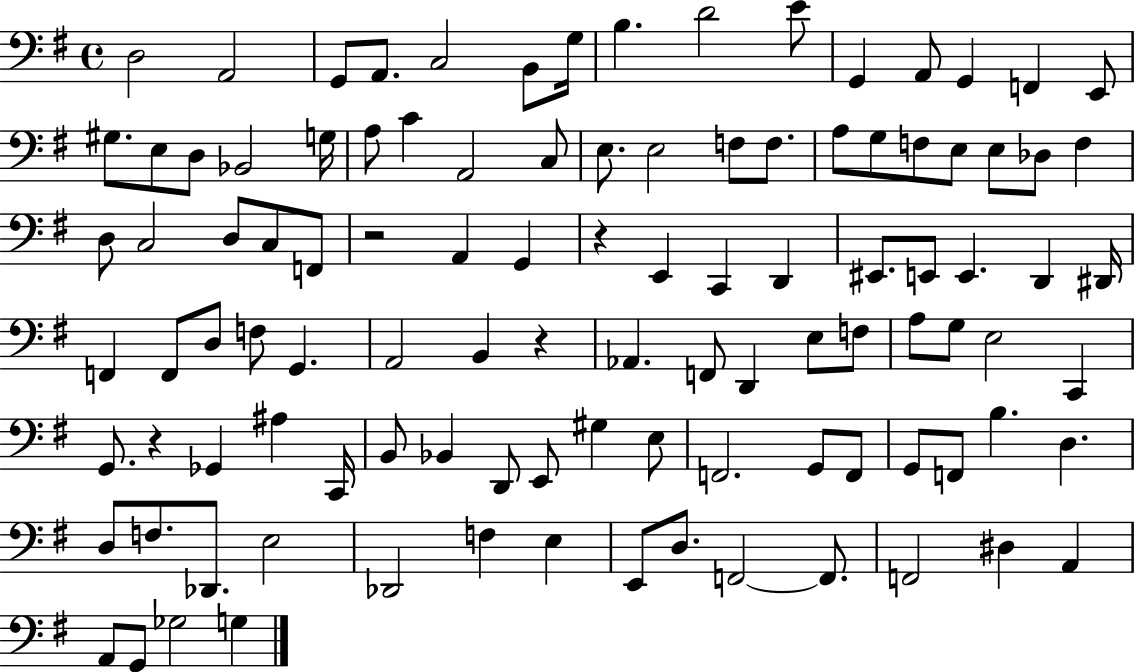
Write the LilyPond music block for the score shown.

{
  \clef bass
  \time 4/4
  \defaultTimeSignature
  \key g \major
  d2 a,2 | g,8 a,8. c2 b,8 g16 | b4. d'2 e'8 | g,4 a,8 g,4 f,4 e,8 | \break gis8. e8 d8 bes,2 g16 | a8 c'4 a,2 c8 | e8. e2 f8 f8. | a8 g8 f8 e8 e8 des8 f4 | \break d8 c2 d8 c8 f,8 | r2 a,4 g,4 | r4 e,4 c,4 d,4 | eis,8. e,8 e,4. d,4 dis,16 | \break f,4 f,8 d8 f8 g,4. | a,2 b,4 r4 | aes,4. f,8 d,4 e8 f8 | a8 g8 e2 c,4 | \break g,8. r4 ges,4 ais4 c,16 | b,8 bes,4 d,8 e,8 gis4 e8 | f,2. g,8 f,8 | g,8 f,8 b4. d4. | \break d8 f8. des,8. e2 | des,2 f4 e4 | e,8 d8. f,2~ f,8. | f,2 dis4 a,4 | \break a,8 g,8 ges2 g4 | \bar "|."
}